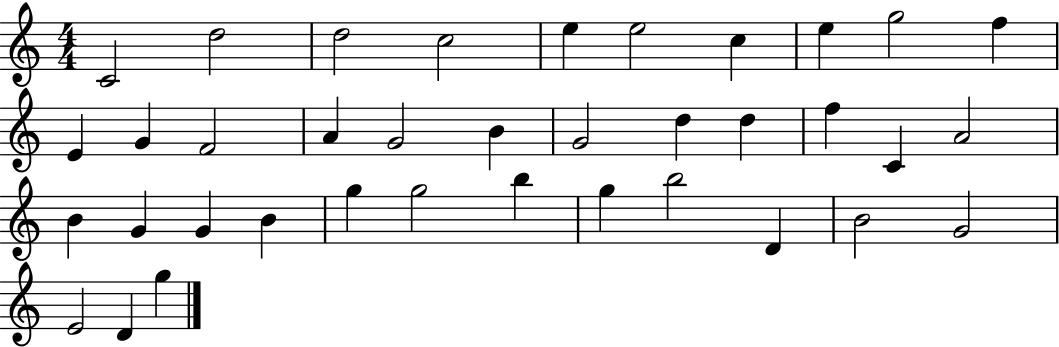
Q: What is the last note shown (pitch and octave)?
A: G5